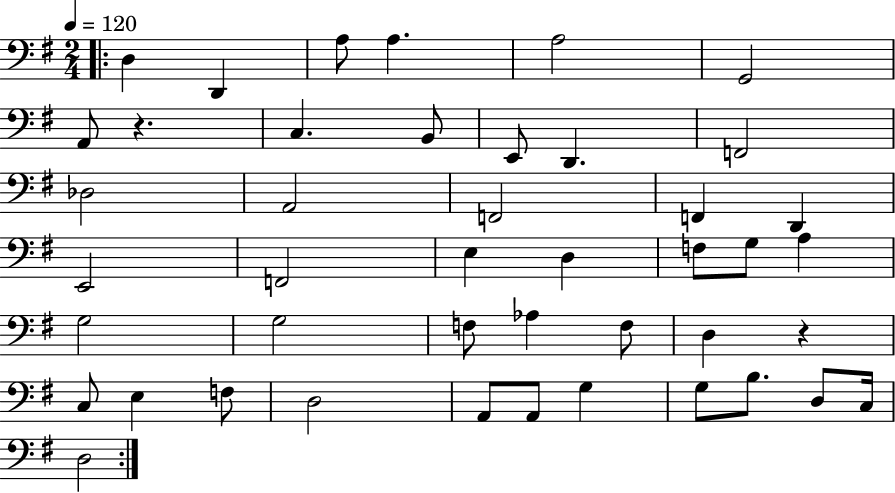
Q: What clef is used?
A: bass